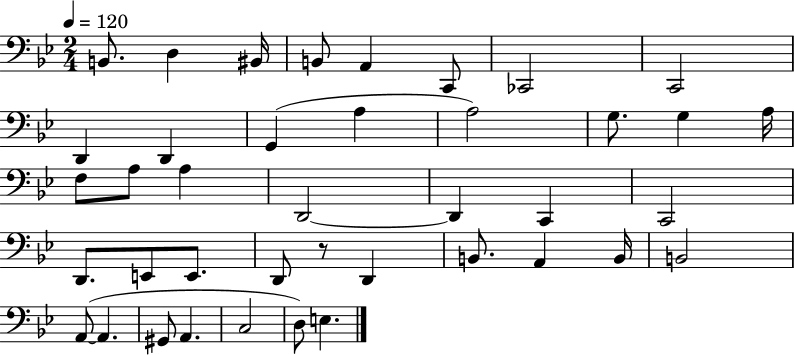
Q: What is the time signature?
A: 2/4